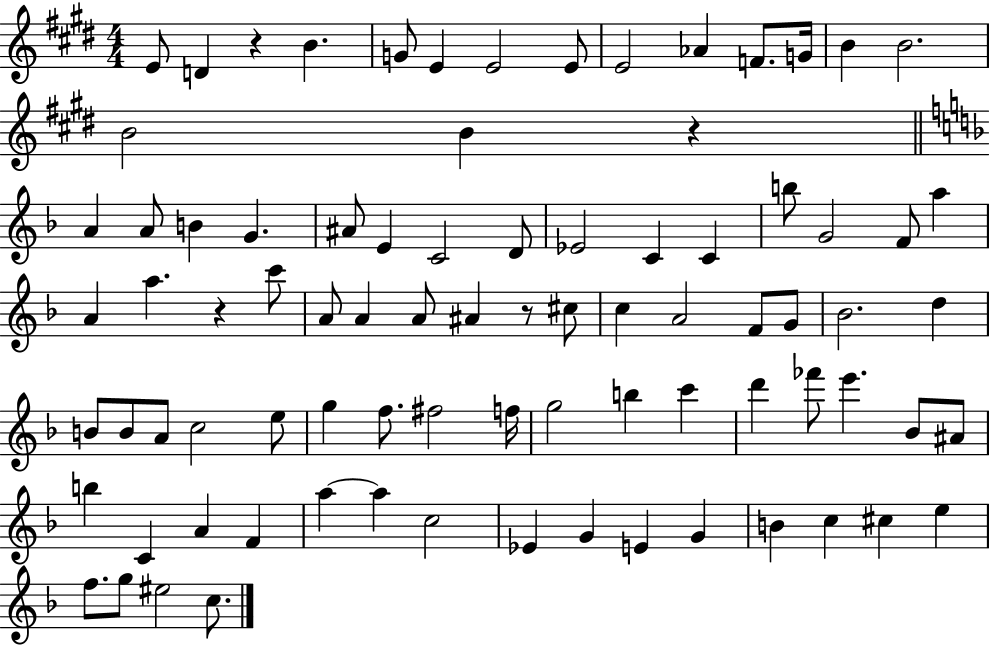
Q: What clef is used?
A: treble